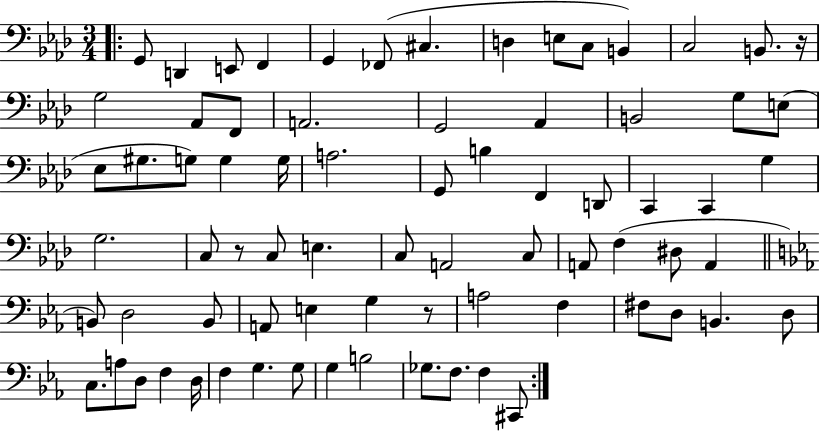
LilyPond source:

{
  \clef bass
  \numericTimeSignature
  \time 3/4
  \key aes \major
  \repeat volta 2 { \bar ".|:" g,8 d,4 e,8 f,4 | g,4 fes,8( cis4. | d4 e8 c8 b,4) | c2 b,8. r16 | \break g2 aes,8 f,8 | a,2. | g,2 aes,4 | b,2 g8 e8( | \break ees8 gis8. g8) g4 g16 | a2. | g,8 b4 f,4 d,8 | c,4 c,4 g4 | \break g2. | c8 r8 c8 e4. | c8 a,2 c8 | a,8 f4( dis8 a,4 | \break \bar "||" \break \key c \minor b,8) d2 b,8 | a,8 e4 g4 r8 | a2 f4 | fis8 d8 b,4. d8 | \break c8. a8 d8 f4 d16 | f4 g4. g8 | g4 b2 | ges8. f8. f4 cis,8 | \break }
}